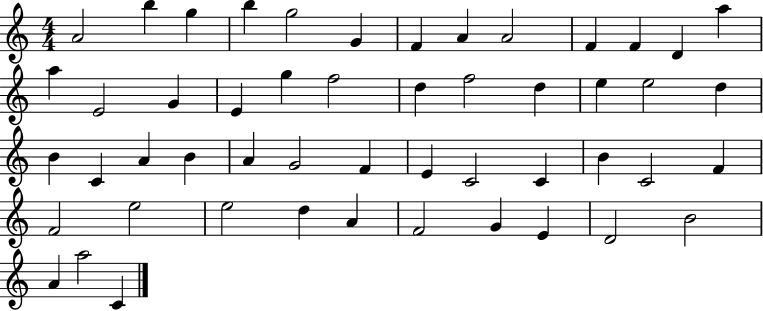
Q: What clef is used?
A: treble